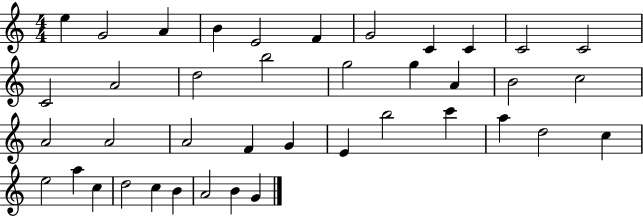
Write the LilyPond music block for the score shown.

{
  \clef treble
  \numericTimeSignature
  \time 4/4
  \key c \major
  e''4 g'2 a'4 | b'4 e'2 f'4 | g'2 c'4 c'4 | c'2 c'2 | \break c'2 a'2 | d''2 b''2 | g''2 g''4 a'4 | b'2 c''2 | \break a'2 a'2 | a'2 f'4 g'4 | e'4 b''2 c'''4 | a''4 d''2 c''4 | \break e''2 a''4 c''4 | d''2 c''4 b'4 | a'2 b'4 g'4 | \bar "|."
}